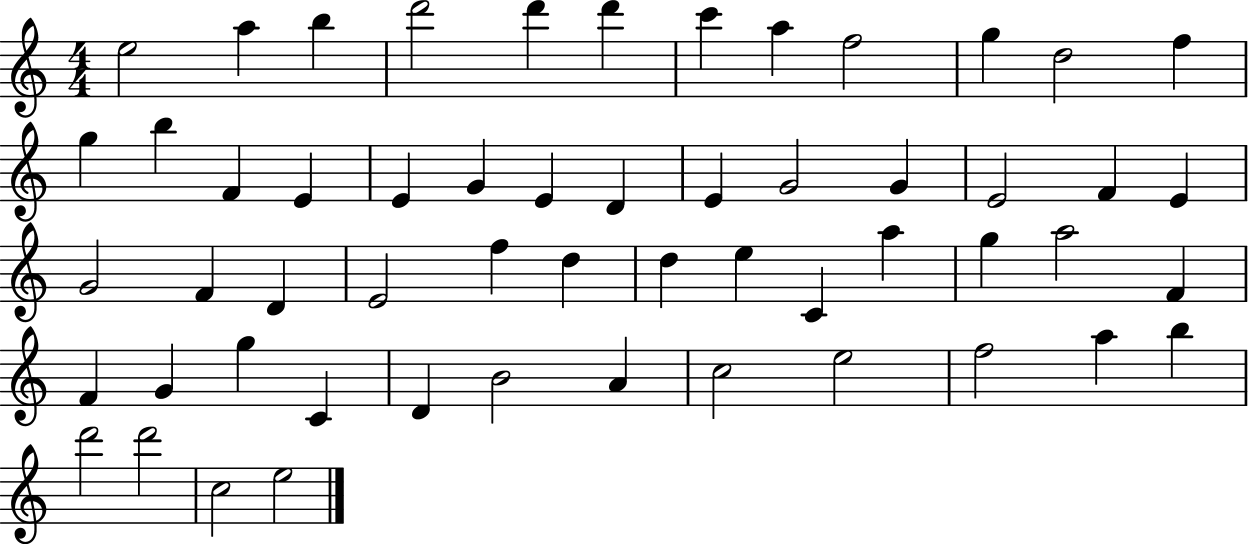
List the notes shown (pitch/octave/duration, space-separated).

E5/h A5/q B5/q D6/h D6/q D6/q C6/q A5/q F5/h G5/q D5/h F5/q G5/q B5/q F4/q E4/q E4/q G4/q E4/q D4/q E4/q G4/h G4/q E4/h F4/q E4/q G4/h F4/q D4/q E4/h F5/q D5/q D5/q E5/q C4/q A5/q G5/q A5/h F4/q F4/q G4/q G5/q C4/q D4/q B4/h A4/q C5/h E5/h F5/h A5/q B5/q D6/h D6/h C5/h E5/h